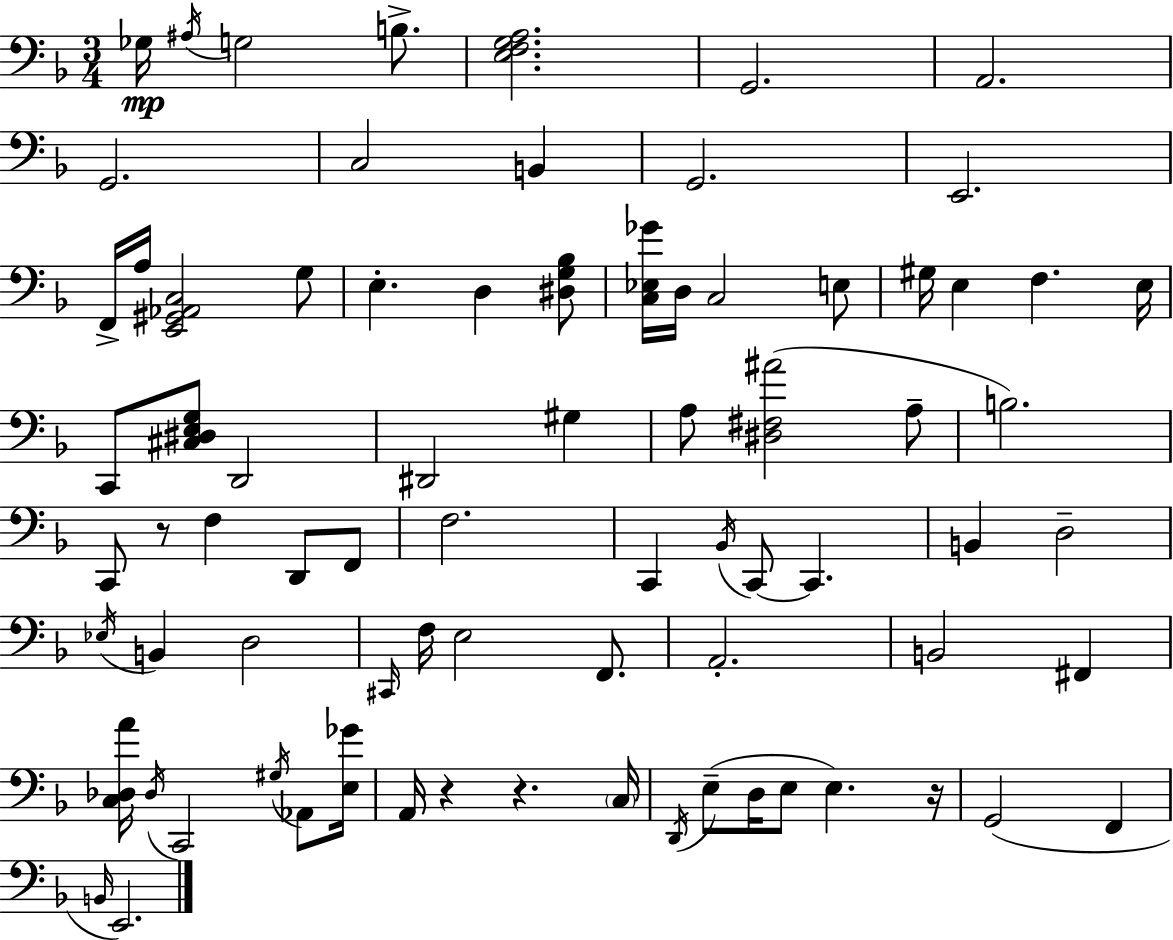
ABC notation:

X:1
T:
M:3/4
L:1/8
K:F clef=bass
!mp!_G,/2 {/^A,/2} =G,4 !accent!=B,3/2 | [E,F,G,A,]6 | G,,6 | A,,6 |
G,,6 | C,4 =B,,2 | G,,6 | E,,6 |
!accent!F,,/2 A,/2 [E,,^G,,_A,,C,]4 =G, | .E,3 D,2 [^D,G,B,] | [C,_E,_G]/2 D,/2 C,4 =E, | ^G,/2 E,2 F,3 E,/2 |
C,, [^C,^D,E,G,] =D,,4 | ^D,,4 ^G,2 | A, ([^D,^F,^A]4 !tenuto!=A, | =B,6) |
C,, z F,2 D,, F,, | F,6 | C,,2 {/B,,/2} C,,- C,,3 | =B,,2 !tenuto!D,4 |
{/_E,/2} =B,,2 D,4 | {^C,,/2} F,/2 E,4 F,,3/2 | .A,,6 | =B,,4 ^F,,2 |
[C,_D,A]/2 {/_D,/2} C,,4 {/^G,/2} _A,, [E,_G]/2 | A,,/2 z2 z3 C,/2 | {/D,,/2} (!tenuto!E, D,/2 E, E,3) z/2 | (G,,4 F,,2 |
{=B,,/2} E,,6) |]